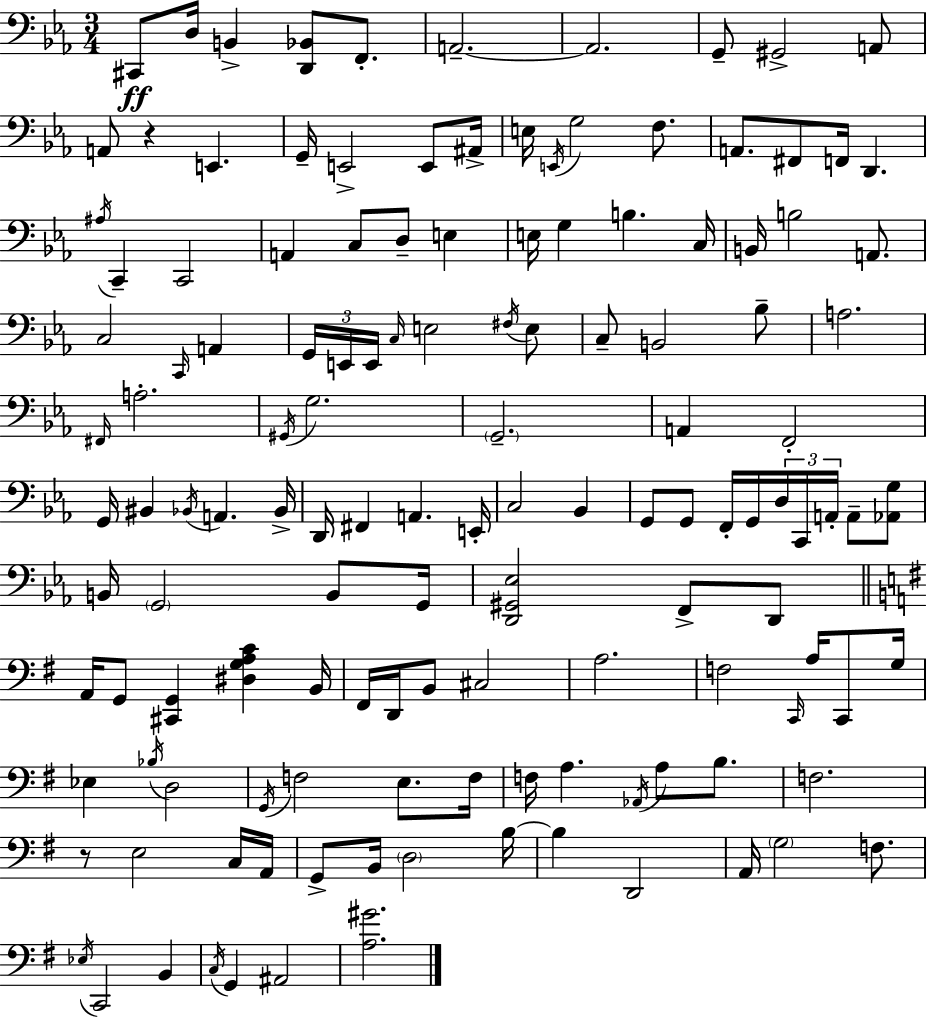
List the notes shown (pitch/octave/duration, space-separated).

C#2/e D3/s B2/q [D2,Bb2]/e F2/e. A2/h. A2/h. G2/e G#2/h A2/e A2/e R/q E2/q. G2/s E2/h E2/e A#2/s E3/s {E2/s} G3/h F3/e. A2/e. F#2/e F2/s D2/q. {A#3/s} C2/q C2/h A2/q C3/e D3/e E3/q E3/s G3/q B3/q. C3/s B2/s B3/h A2/e. C3/h {C2/s} A2/q 3(G2/s E2/s E2/s) {C3/s} E3/h {F#3/s} E3/e C3/e B2/h Bb3/e A3/h. {F#2/s} A3/h. {G#2/s} G3/h. G2/h. A2/q F2/h G2/s B#2/q {Bb2/s} A2/q. Bb2/s D2/s F#2/q A2/q. E2/s C3/h Bb2/q G2/e G2/e F2/s G2/s 3(D3/s C2/s A2/s) A2/e [Ab2,G3]/e B2/s G2/h B2/e G2/s [D2,G#2,Eb3]/h F2/e D2/e A2/s G2/e [C#2,G2]/q [D#3,G3,A3,C4]/q B2/s F#2/s D2/s B2/e C#3/h A3/h. F3/h {C2/s} A3/s C2/e G3/s Eb3/q {Bb3/s} D3/h {G2/s} F3/h E3/e. F3/s F3/s A3/q. {Ab2/s} A3/e B3/e. F3/h. R/e E3/h C3/s A2/s G2/e B2/s D3/h B3/s B3/q D2/h A2/s G3/h F3/e. {Eb3/s} C2/h B2/q {C3/s} G2/q A#2/h [A3,G#4]/h.